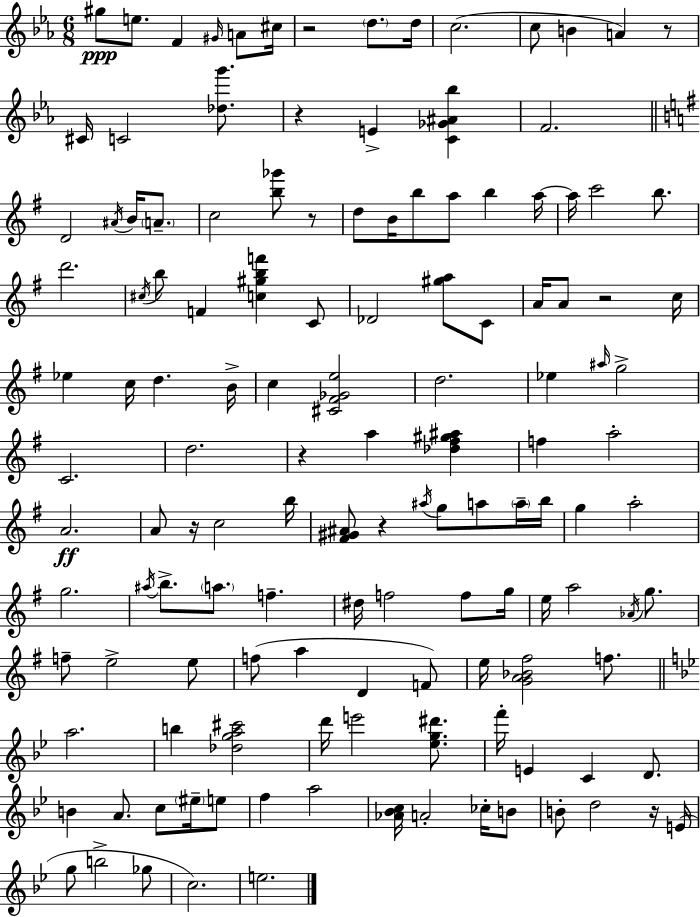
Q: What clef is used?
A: treble